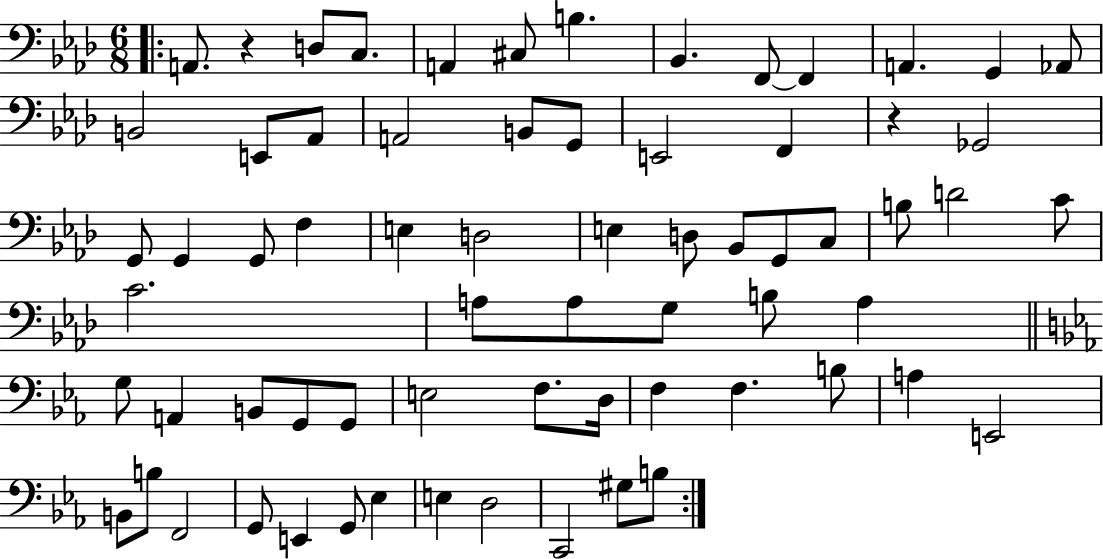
{
  \clef bass
  \numericTimeSignature
  \time 6/8
  \key aes \major
  \repeat volta 2 { \bar ".|:" a,8. r4 d8 c8. | a,4 cis8 b4. | bes,4. f,8~ f,4 | a,4. g,4 aes,8 | \break b,2 e,8 aes,8 | a,2 b,8 g,8 | e,2 f,4 | r4 ges,2 | \break g,8 g,4 g,8 f4 | e4 d2 | e4 d8 bes,8 g,8 c8 | b8 d'2 c'8 | \break c'2. | a8 a8 g8 b8 a4 | \bar "||" \break \key ees \major g8 a,4 b,8 g,8 g,8 | e2 f8. d16 | f4 f4. b8 | a4 e,2 | \break b,8 b8 f,2 | g,8 e,4 g,8 ees4 | e4 d2 | c,2 gis8 b8 | \break }
}